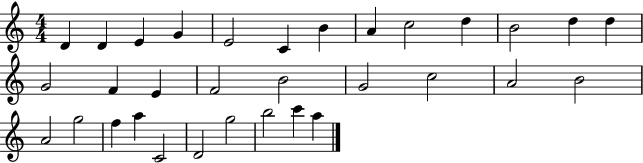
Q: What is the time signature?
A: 4/4